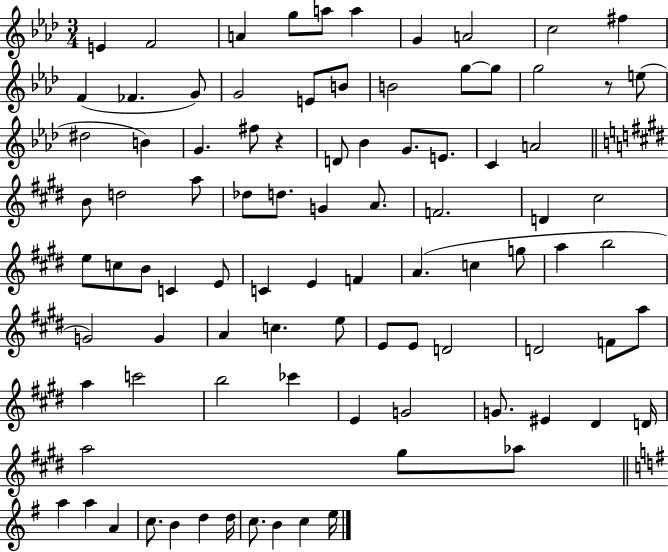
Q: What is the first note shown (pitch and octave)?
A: E4